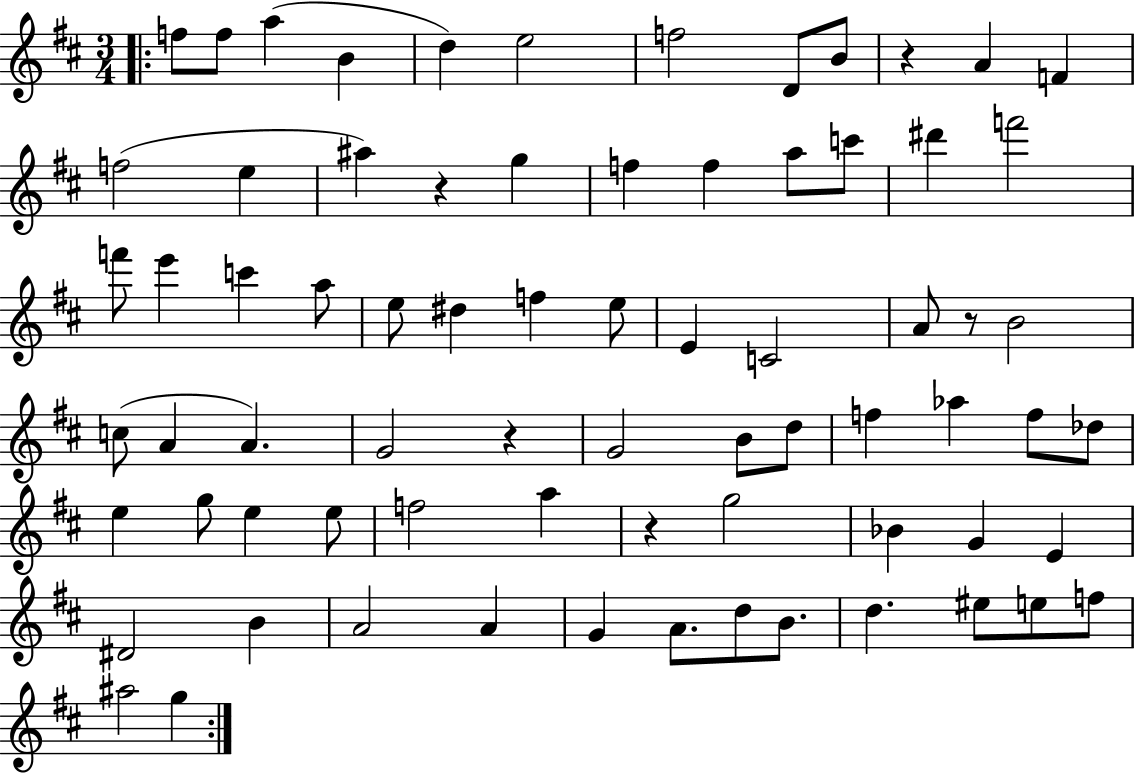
F5/e F5/e A5/q B4/q D5/q E5/h F5/h D4/e B4/e R/q A4/q F4/q F5/h E5/q A#5/q R/q G5/q F5/q F5/q A5/e C6/e D#6/q F6/h F6/e E6/q C6/q A5/e E5/e D#5/q F5/q E5/e E4/q C4/h A4/e R/e B4/h C5/e A4/q A4/q. G4/h R/q G4/h B4/e D5/e F5/q Ab5/q F5/e Db5/e E5/q G5/e E5/q E5/e F5/h A5/q R/q G5/h Bb4/q G4/q E4/q D#4/h B4/q A4/h A4/q G4/q A4/e. D5/e B4/e. D5/q. E#5/e E5/e F5/e A#5/h G5/q